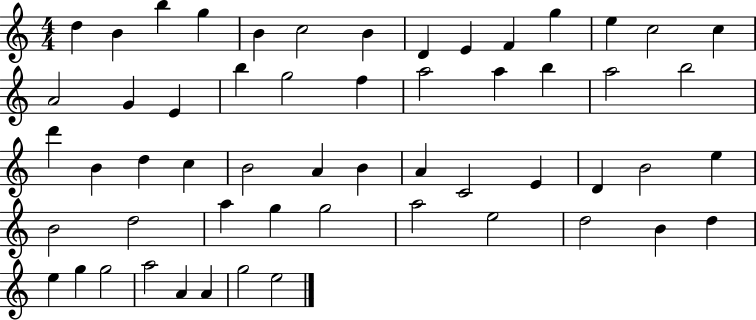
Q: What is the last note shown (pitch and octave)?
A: E5